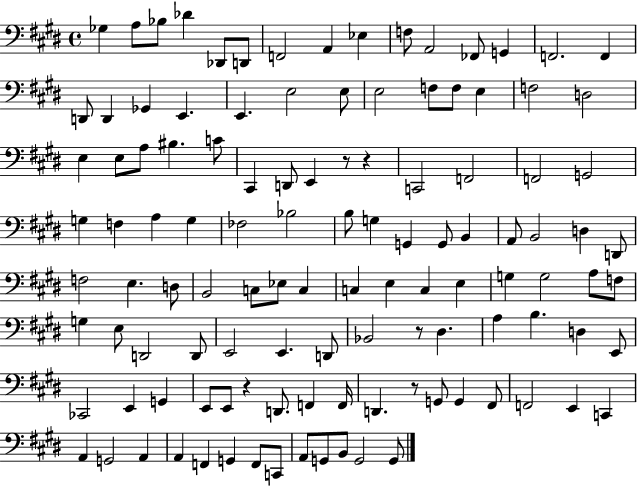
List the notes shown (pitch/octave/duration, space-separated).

Gb3/q A3/e Bb3/e Db4/q Db2/e D2/e F2/h A2/q Eb3/q F3/e A2/h Fb2/e G2/q F2/h. F2/q D2/e D2/q Gb2/q E2/q. E2/q. E3/h E3/e E3/h F3/e F3/e E3/q F3/h D3/h E3/q E3/e A3/e B#3/q. C4/e C#2/q D2/e E2/q R/e R/q C2/h F2/h F2/h G2/h G3/q F3/q A3/q G3/q Fb3/h Bb3/h B3/e G3/q G2/q G2/e B2/q A2/e B2/h D3/q D2/e F3/h E3/q. D3/e B2/h C3/e Eb3/e C3/q C3/q E3/q C3/q E3/q G3/q G3/h A3/e F3/e G3/q E3/e D2/h D2/e E2/h E2/q. D2/e Bb2/h R/e D#3/q. A3/q B3/q. D3/q E2/e Cb2/h E2/q G2/q E2/e E2/e R/q D2/e. F2/q F2/s D2/q. R/e G2/e G2/q F#2/e F2/h E2/q C2/q A2/q G2/h A2/q A2/q F2/q G2/q F2/e C2/e A2/e G2/e B2/e G2/h G2/e